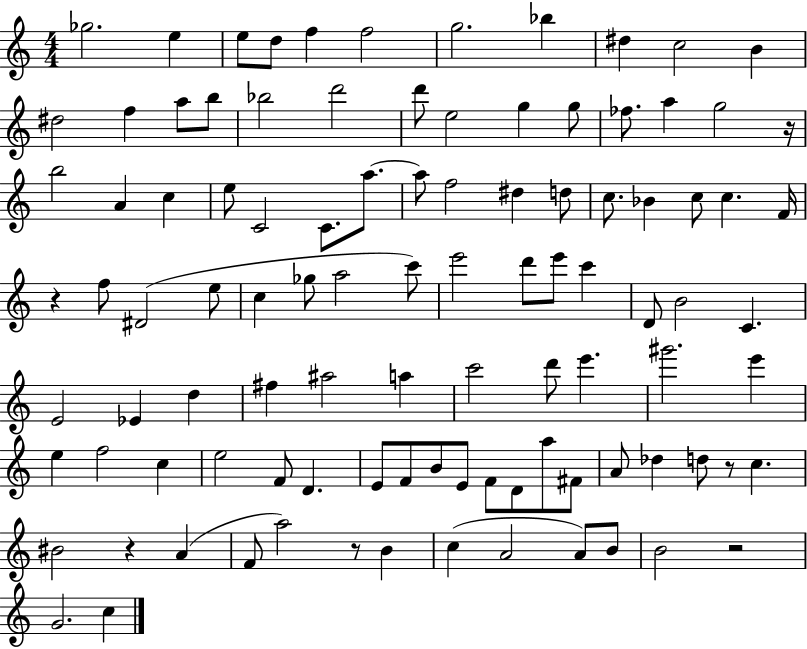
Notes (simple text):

Gb5/h. E5/q E5/e D5/e F5/q F5/h G5/h. Bb5/q D#5/q C5/h B4/q D#5/h F5/q A5/e B5/e Bb5/h D6/h D6/e E5/h G5/q G5/e Fb5/e. A5/q G5/h R/s B5/h A4/q C5/q E5/e C4/h C4/e. A5/e. A5/e F5/h D#5/q D5/e C5/e. Bb4/q C5/e C5/q. F4/s R/q F5/e D#4/h E5/e C5/q Gb5/e A5/h C6/e E6/h D6/e E6/e C6/q D4/e B4/h C4/q. E4/h Eb4/q D5/q F#5/q A#5/h A5/q C6/h D6/e E6/q. G#6/h. E6/q E5/q F5/h C5/q E5/h F4/e D4/q. E4/e F4/e B4/e E4/e F4/e D4/e A5/e F#4/e A4/e Db5/q D5/e R/e C5/q. B#4/h R/q A4/q F4/e A5/h R/e B4/q C5/q A4/h A4/e B4/e B4/h R/h G4/h. C5/q